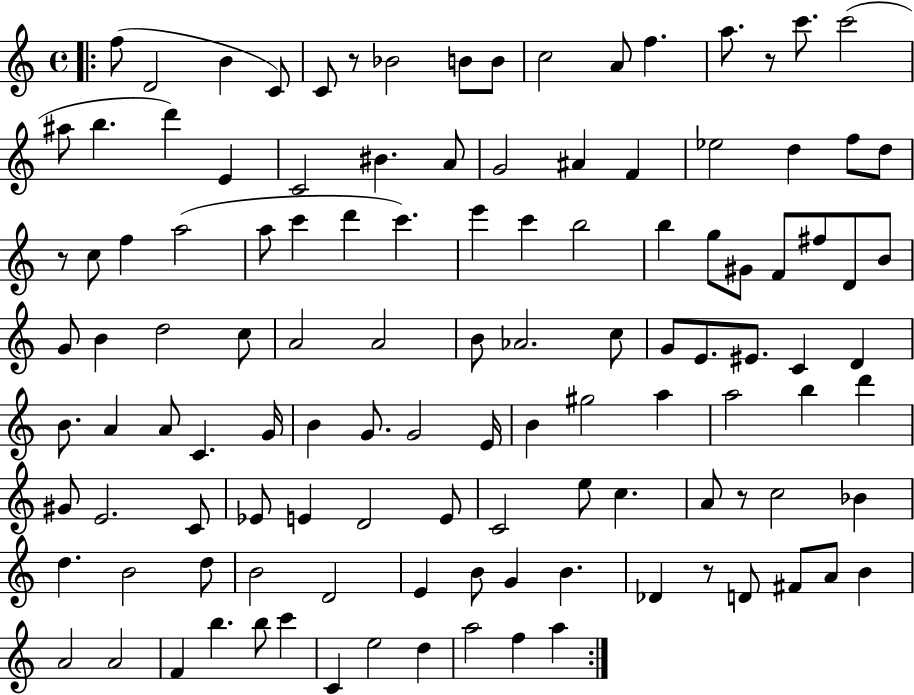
X:1
T:
M:C
L:1/8
K:C
|: (f D4 B2 C) | C z _B4 =B =B | c4 A f3 | a3/2 z c'3/2 (c'4 |
^a b3 d'2) E2 | C4 ^B3 A | G4 ^A2 F2 | _e4 d2 f d |
z c f2 (a4 | a c'2 d'2 c'3) | e'2 c'2 b4 | b2 g ^G F ^f D B |
G B2 d4 c | A4 A4 | B _A6 c | G E3/2 ^E3/2 C2 D2 |
B3/2 A2 A C3 G/2 | B2 G3/2 G4 E/2 | B2 ^g4 a2 | a4 b2 d'2 |
^G E6 C | _E =E2 D4 =E | C4 e c3 | A z c4 _B2 |
d3 B4 d | B4 D4 | E2 B G2 B3 | _D2 z =D ^F A B2 |
A4 A4 | F2 b3 b c'2 | C2 e4 d2 | a4 f2 a2 :|